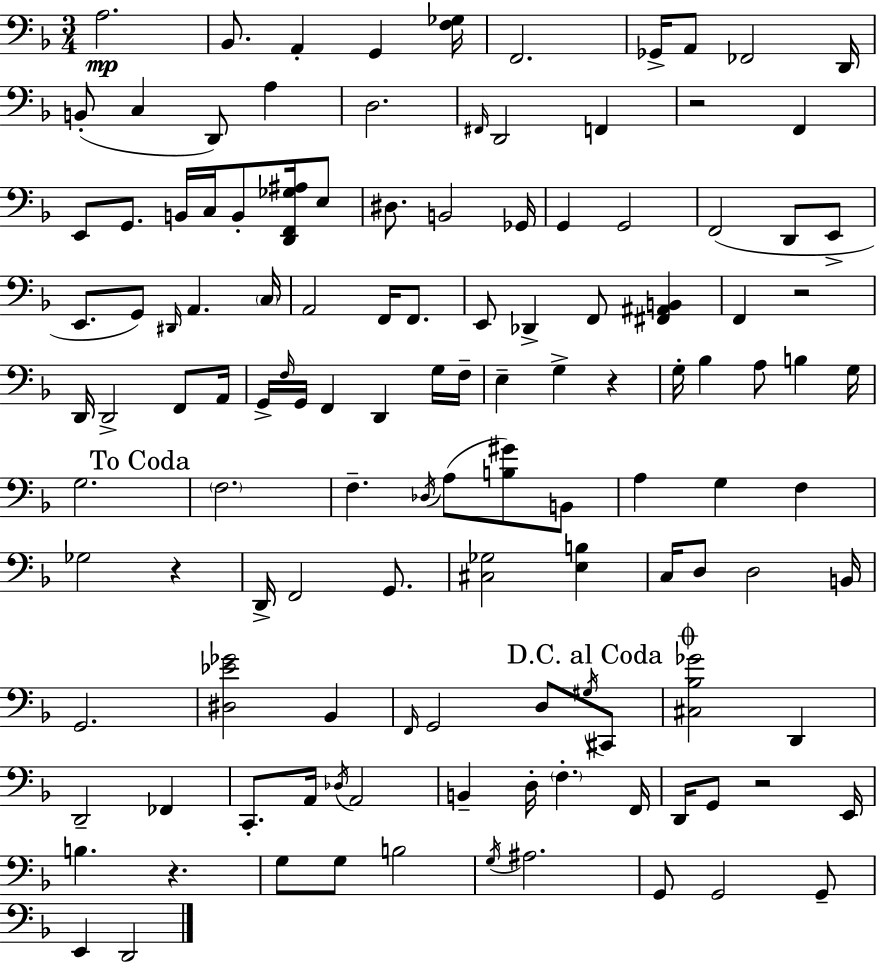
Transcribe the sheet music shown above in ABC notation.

X:1
T:
M:3/4
L:1/8
K:F clef=bass
!mp!A,6 | B,,3/2 .A,,2 G,,2 [F,_G,]/2 | F,,6 | !accent!_G,,/2 A,, _F,,4 D,,/2 |
(.=B,, C,2 D,,) A,2 | D,6 | {^F,,/2} D,,4 =F,,2 | z4 F,,2 |
E,, G,,3/2 =B,,/2 C,/2 .=B,, [D,,F,,_G,^A,]/2 E, | ^D,3/2 =B,,4 _G,,/2 | G,,2 G,,4 | (F,,4 D,, !accent!E,, |
E,,3/2 G,,) {^D,,/2} A,,3 C,/2 | A,,4 F,,/2 F,,3/2 | E,, !accent!_D,,2 F,, [^F,,^A,,=B,,]2 | F,,2 z4 |
D,,/2 !accent!D,,4 F,, A,,/2 | !accent!G,,/2 {F,/2} G,,/2 F,,2 D,,2 G,/2 !tenuto!F,/2 | !tenuto!E,2 !accent!G,2 z2 | .G,/2 B,2 A, =B,2 G,/2 |
G,6 "^To Coda"| F,6 | !tenuto!F,3 {/_D,/2} (A, [=B,^G]) =B,, | A,2 G,2 F,2 |
_G,4 z2 | !accent!D,,/2 F,,4 G,,3/2 | [^C,_G,]4 [E,=B,]2 | C,/2 D, D,4 =B,,/2 |
G,,6 | [^D,_E_G]4 B,,2 | {F,,/2} G,,4 D, {/^G,/2} ^C,, "^D.C. al Coda"| !coda![^C,B,_G]4 D,,2 |
!tenuto!D,,4 _F,,2 | .C,,3/2 A,,/2 {/_D,/2} A,,4 | !tenuto!=B,,2 .D,/2 .F,3 F,,/2 | D,,/2 G,, z4 E,,/2 |
=B,3 z3 | G, G, =B,4 | {/G,/2} ^A,6 | G,, G,,4 !tenuto!G,, |
E,,2 D,,4 |]